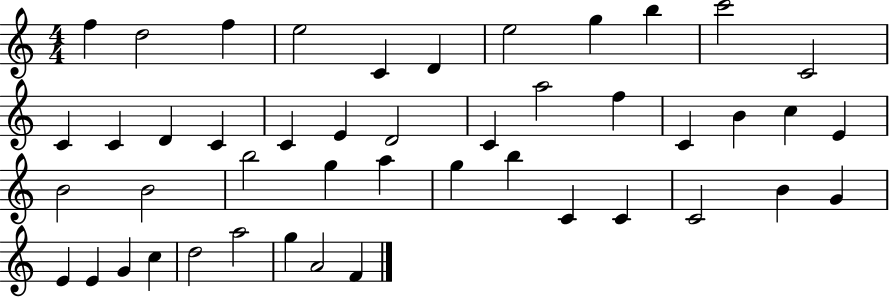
F5/q D5/h F5/q E5/h C4/q D4/q E5/h G5/q B5/q C6/h C4/h C4/q C4/q D4/q C4/q C4/q E4/q D4/h C4/q A5/h F5/q C4/q B4/q C5/q E4/q B4/h B4/h B5/h G5/q A5/q G5/q B5/q C4/q C4/q C4/h B4/q G4/q E4/q E4/q G4/q C5/q D5/h A5/h G5/q A4/h F4/q